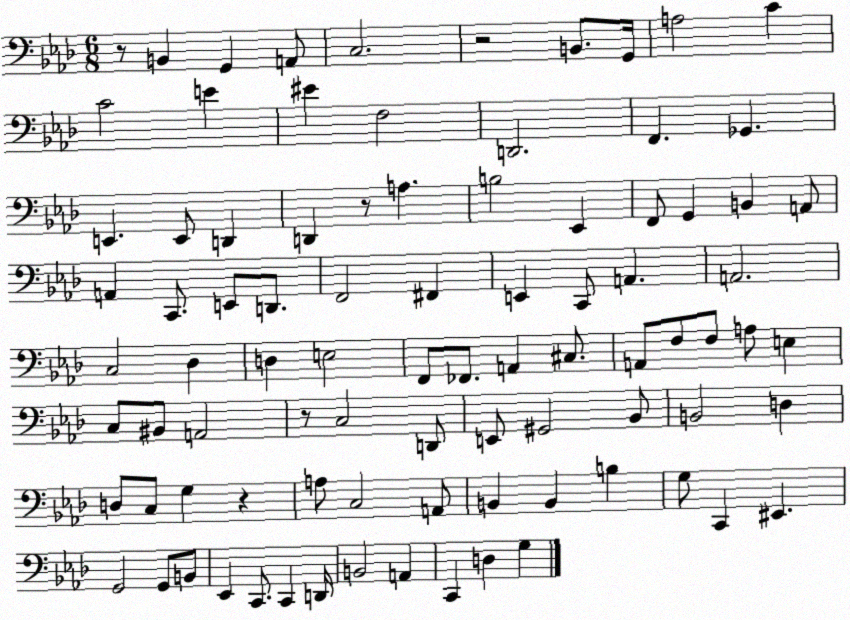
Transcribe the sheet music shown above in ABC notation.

X:1
T:
M:6/8
L:1/8
K:Ab clef=bass
z =B,,2 G,,2 =A,, | C,6 | z4 =B,,3/2 G,,/2 | =A,4 C2 |
C4 =E2 | ^E2 F,4 | =D,,6 | F,,3 _G,,3 |
=E,,3 =E,, =D,,2 | =D,,2 z =A,3 | =B,4 E,,2 | F,, G,,2 =B,,2 =A,, |
=A,,2 C,,3/2 =E,, =D,,3/2 | F,,4 ^F,,2 | =E,,2 C,, =A,,3 | =A,,6 |
C,4 D,2 | =D,2 =E,4 | F,, _F,,3/2 =A,,2 ^C,3/2 | =A,, F, F, =A, =E,2 |
C, ^B,, =A,,4 | z C,4 =D,, | =E,, ^G,,4 B,, | =B,,4 =D,2 |
=D, C, G,2 z2 | =A, C,4 =A,, | =B,,2 =B,,2 =B,2 | G, C,,2 ^E,,3 |
G,,4 G,, =B,, | E,,2 C,,3/2 C,,2 =D,,/2 | =B,,4 =A,,2 | C,,2 =D,2 G,2 |]